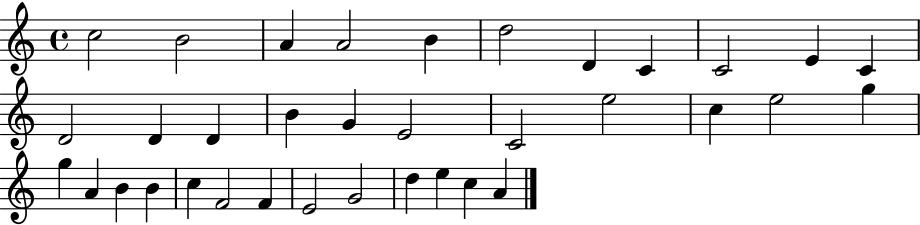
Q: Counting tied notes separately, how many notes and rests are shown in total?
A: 35